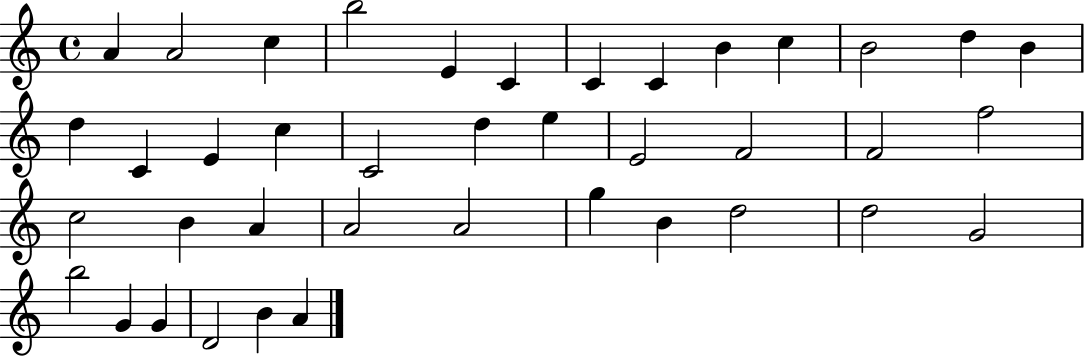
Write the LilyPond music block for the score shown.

{
  \clef treble
  \time 4/4
  \defaultTimeSignature
  \key c \major
  a'4 a'2 c''4 | b''2 e'4 c'4 | c'4 c'4 b'4 c''4 | b'2 d''4 b'4 | \break d''4 c'4 e'4 c''4 | c'2 d''4 e''4 | e'2 f'2 | f'2 f''2 | \break c''2 b'4 a'4 | a'2 a'2 | g''4 b'4 d''2 | d''2 g'2 | \break b''2 g'4 g'4 | d'2 b'4 a'4 | \bar "|."
}